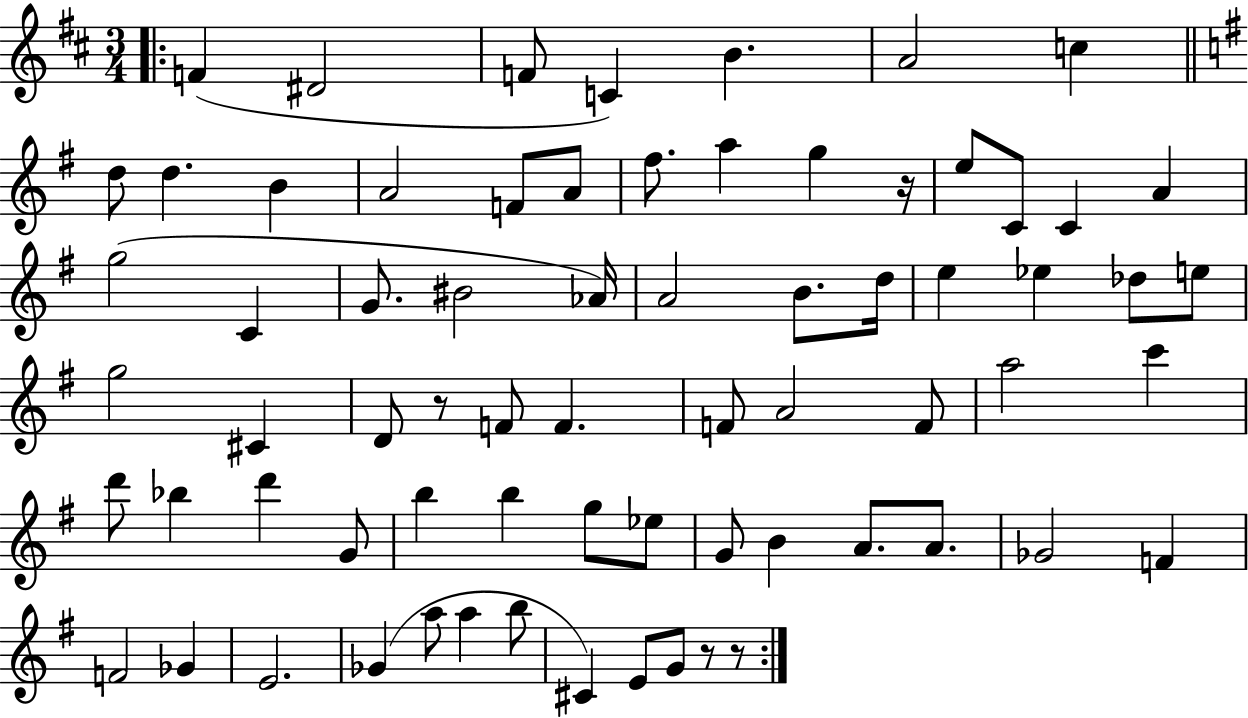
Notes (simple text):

F4/q D#4/h F4/e C4/q B4/q. A4/h C5/q D5/e D5/q. B4/q A4/h F4/e A4/e F#5/e. A5/q G5/q R/s E5/e C4/e C4/q A4/q G5/h C4/q G4/e. B#4/h Ab4/s A4/h B4/e. D5/s E5/q Eb5/q Db5/e E5/e G5/h C#4/q D4/e R/e F4/e F4/q. F4/e A4/h F4/e A5/h C6/q D6/e Bb5/q D6/q G4/e B5/q B5/q G5/e Eb5/e G4/e B4/q A4/e. A4/e. Gb4/h F4/q F4/h Gb4/q E4/h. Gb4/q A5/e A5/q B5/e C#4/q E4/e G4/e R/e R/e